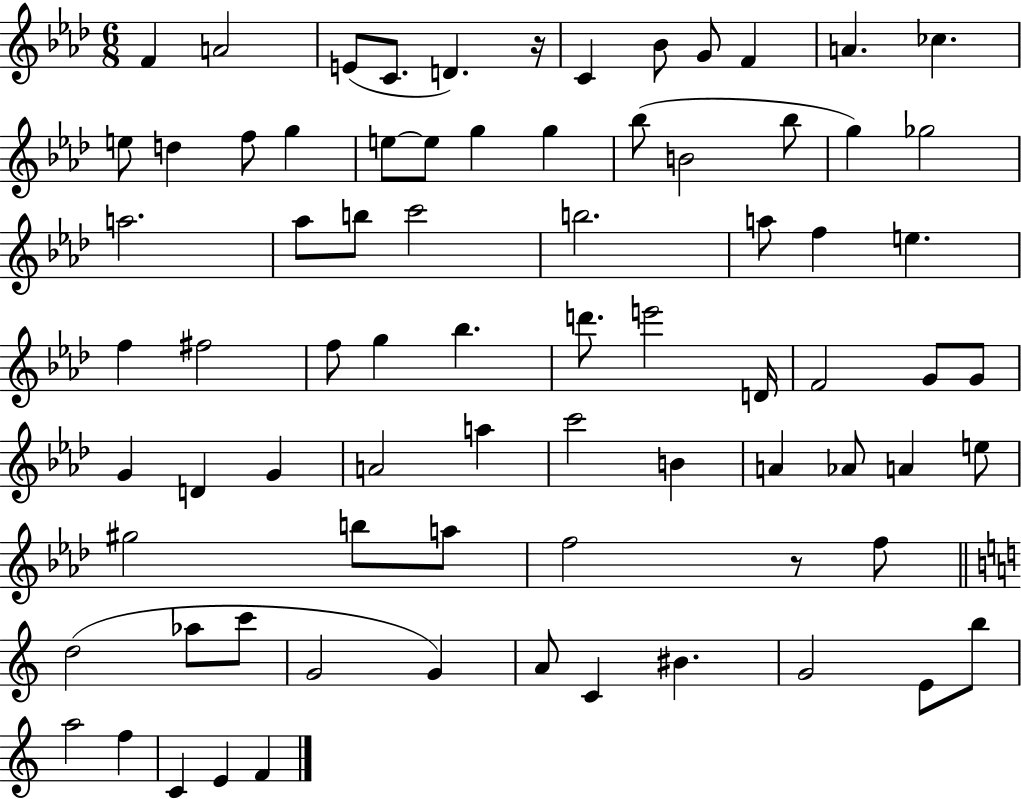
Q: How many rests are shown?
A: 2